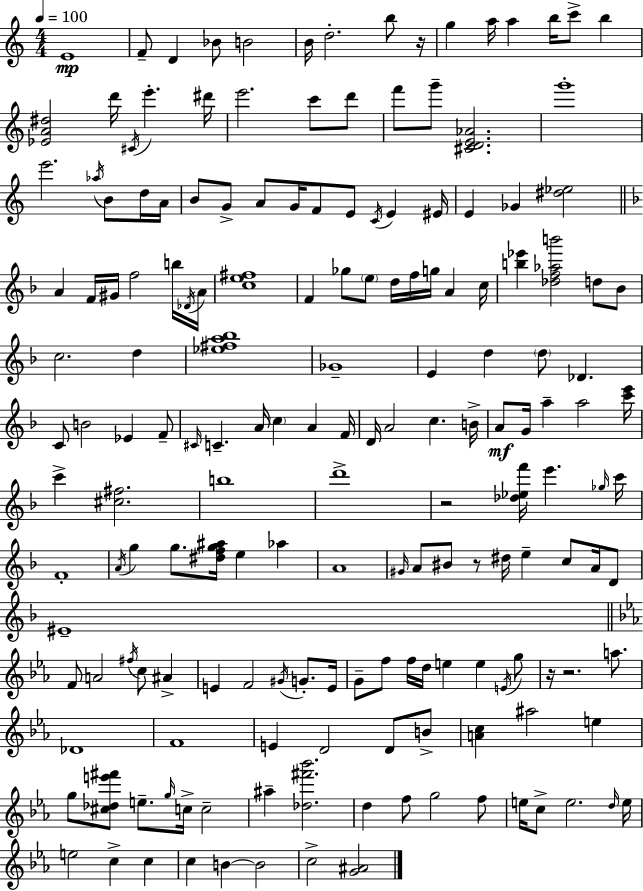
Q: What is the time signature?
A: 4/4